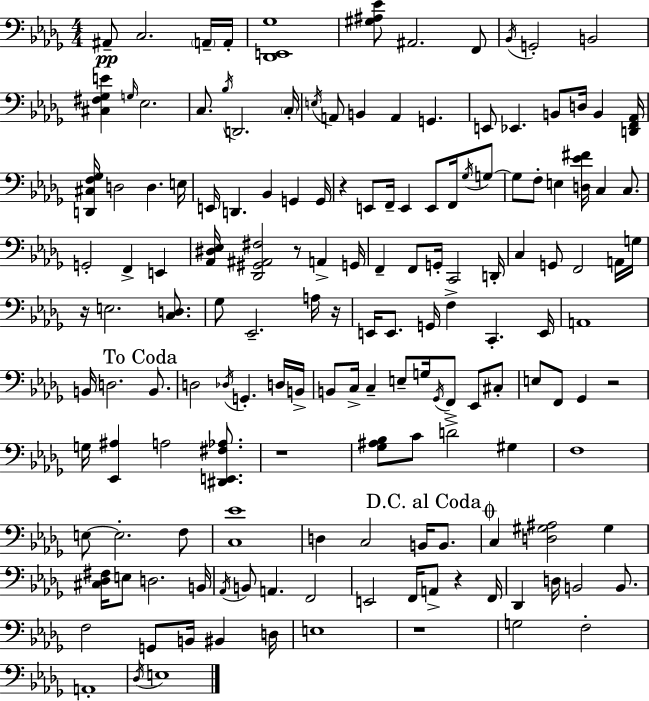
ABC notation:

X:1
T:
M:4/4
L:1/8
K:Bbm clef=bass
!pp!!tenuto!^A,, C,6 !tenuto!=A,,/2 .=A,,/2 | [D,,=E,,G,]8 | [^G,^A,E] ^A,,6 F,, | {/B,,/2} .=G,,4 =B,,4 |
[^C,^F,G,=E]2 {=G,/2} _E,6 | C,3/2 {/B,/2} =D,,6 .C,/2 | {/=E,/2} =A,, =B,,2 =A,,2 =G,,3 | =E,, _E,,3 =B,, =D,/2 =B,,2 [=D,,F,,A,,]/2 |
[=D,,^C,F,G,]/2 =D,4 =D,3 =E,/2 | =E,,/2 =D,,3 B,,2 =G,,2 =G,,/2 | z2 =E,, !tenuto!F,,/2 =E,,2 =E,, F,,/2 {/G,/2} =G,- | =G, .F, =E,2 [=D,_E^F]/2 C,2 C,3/2 |
.=G,,4 !accent!F,,2 =E,,2 | [A,,^D,E,]/2 [_D,,^G,,^A,,^F,]4 z !accent!=A,,2 =G,,/2 | !tenuto!F,,2 F,, .=G,,/2 C,,4 .=D,,/2 | C,2 =G,, F,,4 =A,,/2 =G,/2 |
z/2 =E,6 [C,=D,]3/2 | G, !tenuto!E,,6 =A,/2 z/2 | =E,,/2 =E,,3/2 =G,,/2 !accent!F,2 .C,,3 =E,,/2 | =A,,8 |
=B,,/2 =D,6 =B,,3/2 "^To Coda"| =D,4 {/_D,/2} .=G,,3 =D,/2 !accent!=B,,/2 | =B,, !accent!C,/2 !tenuto!C,2 !tenuto!=E, =G,/2 {/_G,,/2} !accent!F,, _E,, .^C, | =E, F,, G,,2 z4 |
=G,/2 [E,,^A,]2 =A,4 [^D,,=E,,^F,_A,]3/2 | z8 | [G,^A,B,] C !accent!=D4 ^G,2 | F,8 |
=E,- .=E,6 F, | [C,E]8 | =D,2 C,4 =B,,/2 =B,,3/2 "^D.C. al Coda"| !coda!C,2 [=D,^G,^A,]4 ^G,2 |
[^C,D,^F,]/2 =E, =D,6 =B,,/2 | {/A,,/2} =B,, =A,,3 F,,4 | =E,,4 F,,/2 !accent!=A,, z2 F,,/2 | D,,2 =D,/2 =B,,4 =B,,3/2 |
F,4 =G,, =B,,/2 ^B,,2 =D,/2 | =E,8 | z8 | =G,4 .F,4 |
.=A,,8 | {/D,/2} =E,8 |]